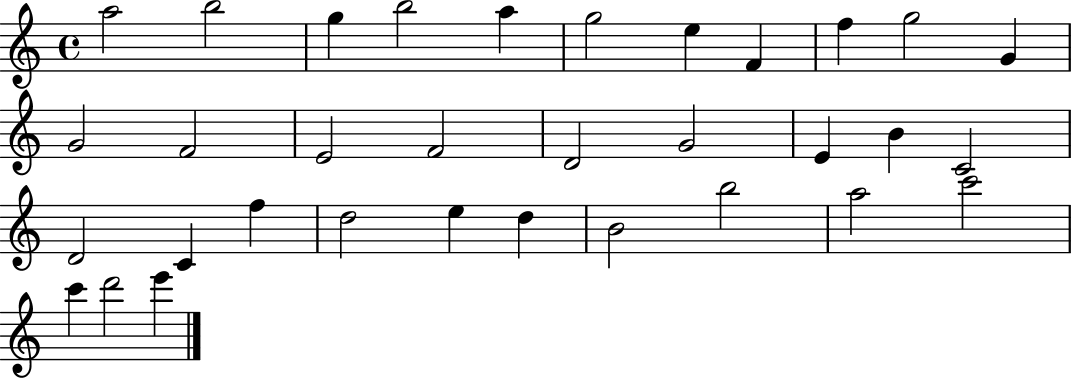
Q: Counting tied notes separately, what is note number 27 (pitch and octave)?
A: B4